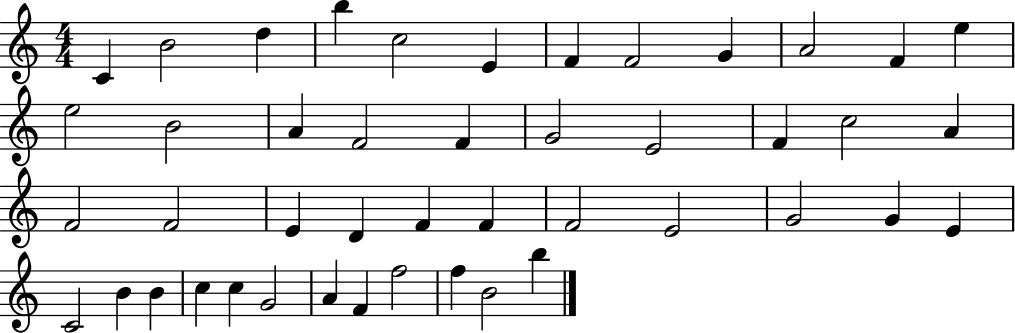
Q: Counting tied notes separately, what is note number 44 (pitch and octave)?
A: B4